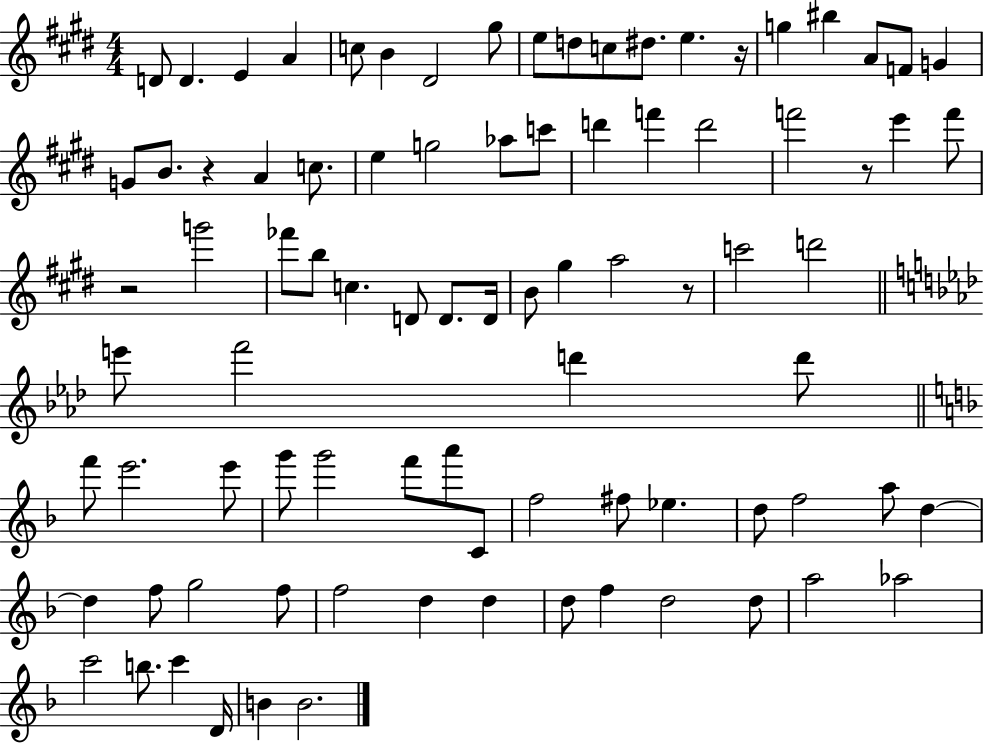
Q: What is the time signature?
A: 4/4